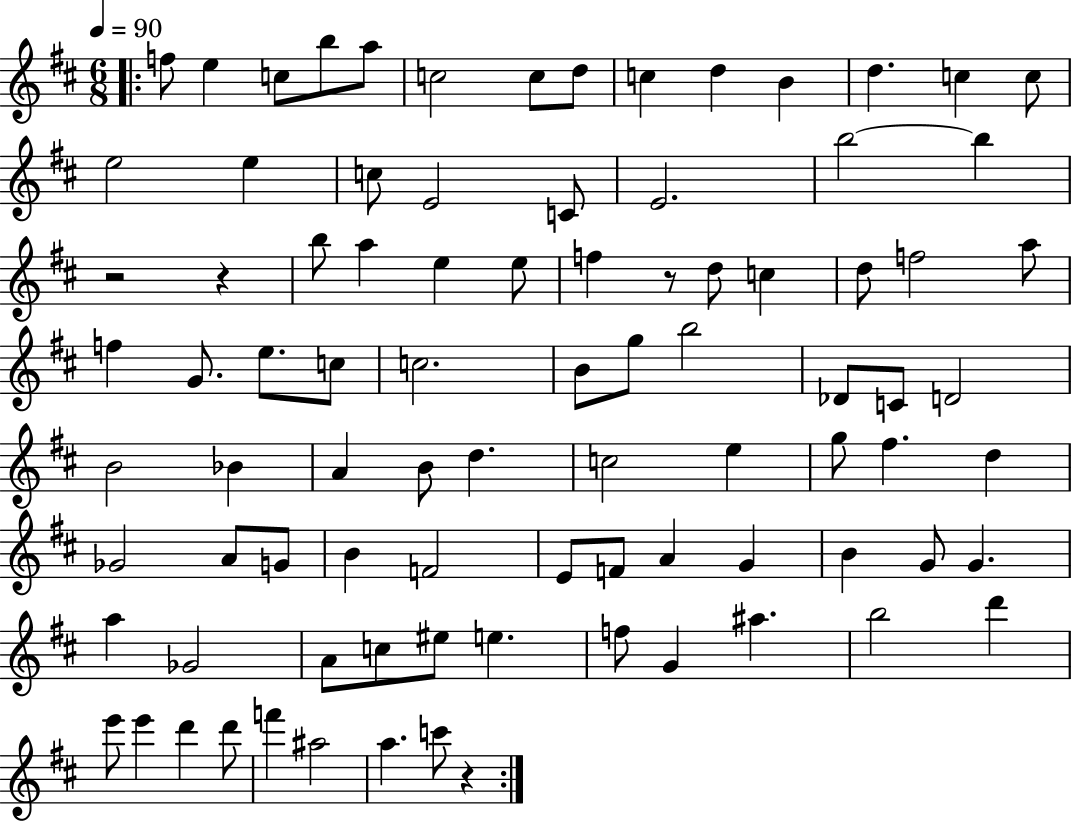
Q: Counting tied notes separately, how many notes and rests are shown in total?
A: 88